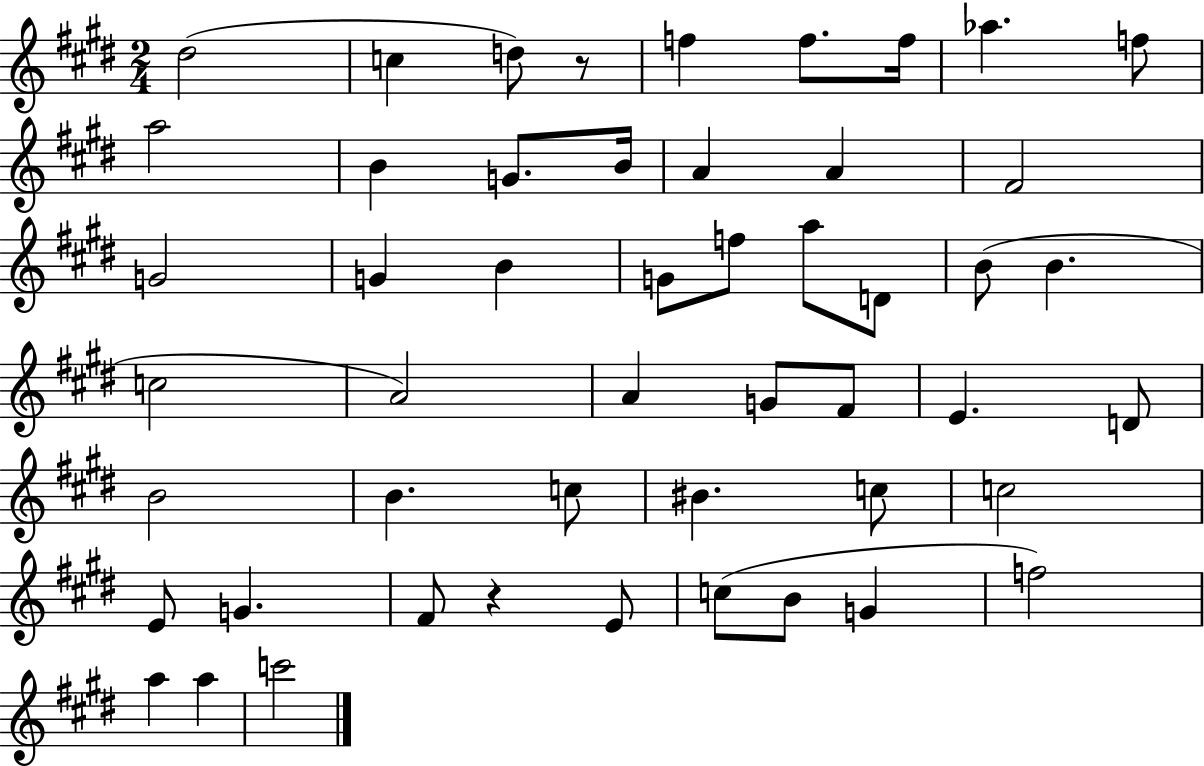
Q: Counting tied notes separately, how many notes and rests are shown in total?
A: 50